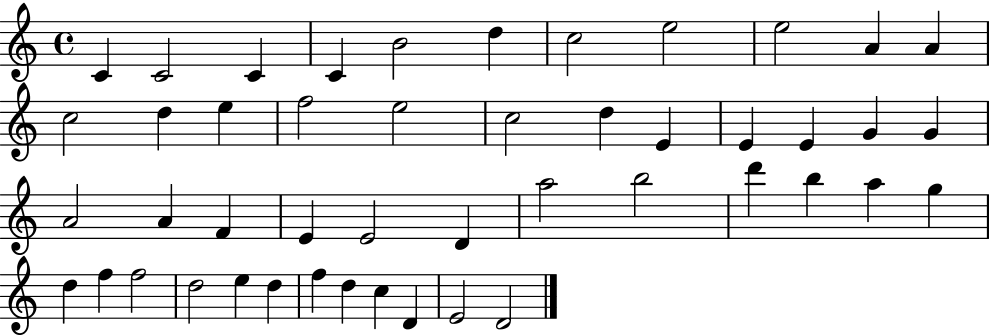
C4/q C4/h C4/q C4/q B4/h D5/q C5/h E5/h E5/h A4/q A4/q C5/h D5/q E5/q F5/h E5/h C5/h D5/q E4/q E4/q E4/q G4/q G4/q A4/h A4/q F4/q E4/q E4/h D4/q A5/h B5/h D6/q B5/q A5/q G5/q D5/q F5/q F5/h D5/h E5/q D5/q F5/q D5/q C5/q D4/q E4/h D4/h